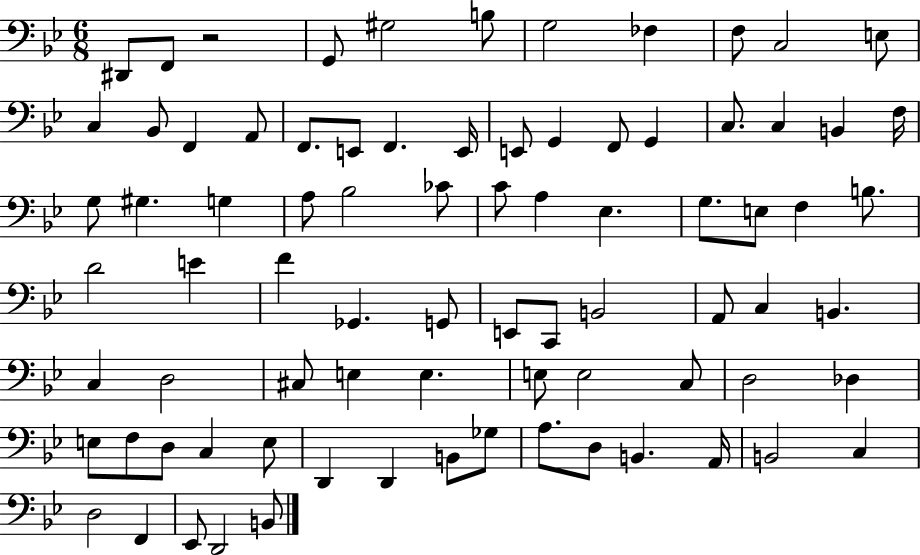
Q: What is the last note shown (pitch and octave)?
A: B2